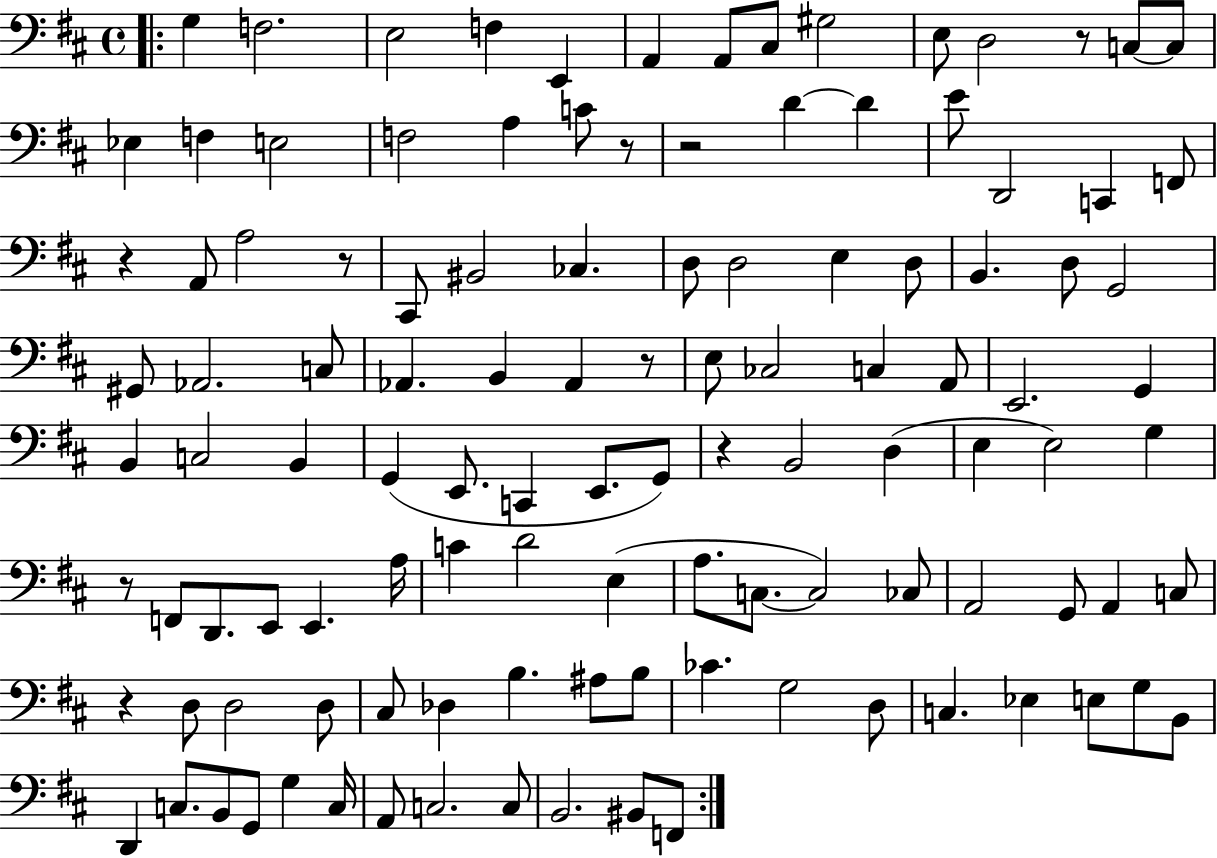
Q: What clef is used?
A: bass